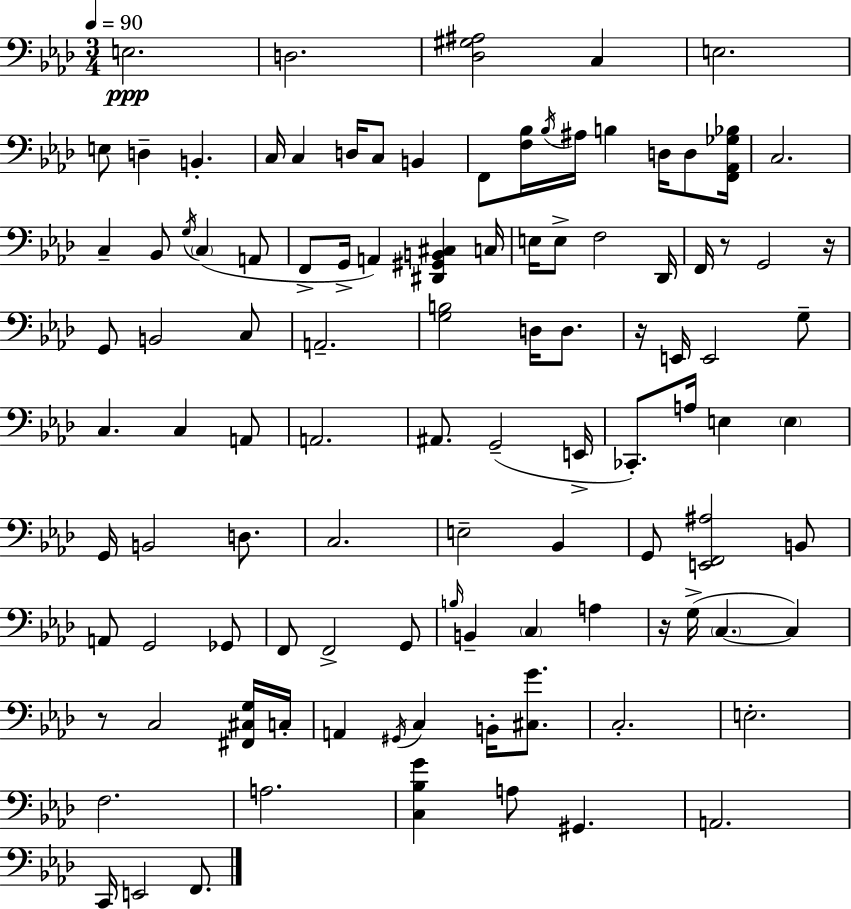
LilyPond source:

{
  \clef bass
  \numericTimeSignature
  \time 3/4
  \key aes \major
  \tempo 4 = 90
  e2.\ppp | d2. | <des gis ais>2 c4 | e2. | \break e8 d4-- b,4.-. | c16 c4 d16 c8 b,4 | f,8 <f bes>16 \acciaccatura { bes16 } ais16 b4 d16 d8 <f, aes, ges bes>16 | c2. | \break c4-- bes,8 \acciaccatura { g16 } \parenthesize c4( a,8 | f,8-> g,16-> a,4) <dis, gis, b, cis>4 c16 | e16 e8-> f2 des,16 | f,16 r8 g,2 r16 | \break g,8 b,2 c8 | a,2.-- | <g b>2 d16 d8. | r16 e,16 e,2 g8-- | \break c4. c4 a,8 | a,2. | ais,8. g,2--( e,16-> | ces,8.-.) a16 e4 \parenthesize e4 | \break g,16 b,2 d8. | c2. | e2-- bes,4 | g,8 <e, f, ais>2 b,8 | \break a,8 g,2 ges,8 | f,8 f,2-> g,8 | \grace { b16 } b,4-- \parenthesize c4 a4 | r16 g16->( \parenthesize c4.~ c4) | \break r8 c2 <fis, cis g>16 c16-. | a,4 \acciaccatura { gis,16 } c4 b,16-. <cis g'>8. | c2.-. | e2.-. | \break f2. | a2. | <c bes g'>4 a8 gis,4. | a,2. | \break c,16 e,2 f,8. | \bar "|."
}